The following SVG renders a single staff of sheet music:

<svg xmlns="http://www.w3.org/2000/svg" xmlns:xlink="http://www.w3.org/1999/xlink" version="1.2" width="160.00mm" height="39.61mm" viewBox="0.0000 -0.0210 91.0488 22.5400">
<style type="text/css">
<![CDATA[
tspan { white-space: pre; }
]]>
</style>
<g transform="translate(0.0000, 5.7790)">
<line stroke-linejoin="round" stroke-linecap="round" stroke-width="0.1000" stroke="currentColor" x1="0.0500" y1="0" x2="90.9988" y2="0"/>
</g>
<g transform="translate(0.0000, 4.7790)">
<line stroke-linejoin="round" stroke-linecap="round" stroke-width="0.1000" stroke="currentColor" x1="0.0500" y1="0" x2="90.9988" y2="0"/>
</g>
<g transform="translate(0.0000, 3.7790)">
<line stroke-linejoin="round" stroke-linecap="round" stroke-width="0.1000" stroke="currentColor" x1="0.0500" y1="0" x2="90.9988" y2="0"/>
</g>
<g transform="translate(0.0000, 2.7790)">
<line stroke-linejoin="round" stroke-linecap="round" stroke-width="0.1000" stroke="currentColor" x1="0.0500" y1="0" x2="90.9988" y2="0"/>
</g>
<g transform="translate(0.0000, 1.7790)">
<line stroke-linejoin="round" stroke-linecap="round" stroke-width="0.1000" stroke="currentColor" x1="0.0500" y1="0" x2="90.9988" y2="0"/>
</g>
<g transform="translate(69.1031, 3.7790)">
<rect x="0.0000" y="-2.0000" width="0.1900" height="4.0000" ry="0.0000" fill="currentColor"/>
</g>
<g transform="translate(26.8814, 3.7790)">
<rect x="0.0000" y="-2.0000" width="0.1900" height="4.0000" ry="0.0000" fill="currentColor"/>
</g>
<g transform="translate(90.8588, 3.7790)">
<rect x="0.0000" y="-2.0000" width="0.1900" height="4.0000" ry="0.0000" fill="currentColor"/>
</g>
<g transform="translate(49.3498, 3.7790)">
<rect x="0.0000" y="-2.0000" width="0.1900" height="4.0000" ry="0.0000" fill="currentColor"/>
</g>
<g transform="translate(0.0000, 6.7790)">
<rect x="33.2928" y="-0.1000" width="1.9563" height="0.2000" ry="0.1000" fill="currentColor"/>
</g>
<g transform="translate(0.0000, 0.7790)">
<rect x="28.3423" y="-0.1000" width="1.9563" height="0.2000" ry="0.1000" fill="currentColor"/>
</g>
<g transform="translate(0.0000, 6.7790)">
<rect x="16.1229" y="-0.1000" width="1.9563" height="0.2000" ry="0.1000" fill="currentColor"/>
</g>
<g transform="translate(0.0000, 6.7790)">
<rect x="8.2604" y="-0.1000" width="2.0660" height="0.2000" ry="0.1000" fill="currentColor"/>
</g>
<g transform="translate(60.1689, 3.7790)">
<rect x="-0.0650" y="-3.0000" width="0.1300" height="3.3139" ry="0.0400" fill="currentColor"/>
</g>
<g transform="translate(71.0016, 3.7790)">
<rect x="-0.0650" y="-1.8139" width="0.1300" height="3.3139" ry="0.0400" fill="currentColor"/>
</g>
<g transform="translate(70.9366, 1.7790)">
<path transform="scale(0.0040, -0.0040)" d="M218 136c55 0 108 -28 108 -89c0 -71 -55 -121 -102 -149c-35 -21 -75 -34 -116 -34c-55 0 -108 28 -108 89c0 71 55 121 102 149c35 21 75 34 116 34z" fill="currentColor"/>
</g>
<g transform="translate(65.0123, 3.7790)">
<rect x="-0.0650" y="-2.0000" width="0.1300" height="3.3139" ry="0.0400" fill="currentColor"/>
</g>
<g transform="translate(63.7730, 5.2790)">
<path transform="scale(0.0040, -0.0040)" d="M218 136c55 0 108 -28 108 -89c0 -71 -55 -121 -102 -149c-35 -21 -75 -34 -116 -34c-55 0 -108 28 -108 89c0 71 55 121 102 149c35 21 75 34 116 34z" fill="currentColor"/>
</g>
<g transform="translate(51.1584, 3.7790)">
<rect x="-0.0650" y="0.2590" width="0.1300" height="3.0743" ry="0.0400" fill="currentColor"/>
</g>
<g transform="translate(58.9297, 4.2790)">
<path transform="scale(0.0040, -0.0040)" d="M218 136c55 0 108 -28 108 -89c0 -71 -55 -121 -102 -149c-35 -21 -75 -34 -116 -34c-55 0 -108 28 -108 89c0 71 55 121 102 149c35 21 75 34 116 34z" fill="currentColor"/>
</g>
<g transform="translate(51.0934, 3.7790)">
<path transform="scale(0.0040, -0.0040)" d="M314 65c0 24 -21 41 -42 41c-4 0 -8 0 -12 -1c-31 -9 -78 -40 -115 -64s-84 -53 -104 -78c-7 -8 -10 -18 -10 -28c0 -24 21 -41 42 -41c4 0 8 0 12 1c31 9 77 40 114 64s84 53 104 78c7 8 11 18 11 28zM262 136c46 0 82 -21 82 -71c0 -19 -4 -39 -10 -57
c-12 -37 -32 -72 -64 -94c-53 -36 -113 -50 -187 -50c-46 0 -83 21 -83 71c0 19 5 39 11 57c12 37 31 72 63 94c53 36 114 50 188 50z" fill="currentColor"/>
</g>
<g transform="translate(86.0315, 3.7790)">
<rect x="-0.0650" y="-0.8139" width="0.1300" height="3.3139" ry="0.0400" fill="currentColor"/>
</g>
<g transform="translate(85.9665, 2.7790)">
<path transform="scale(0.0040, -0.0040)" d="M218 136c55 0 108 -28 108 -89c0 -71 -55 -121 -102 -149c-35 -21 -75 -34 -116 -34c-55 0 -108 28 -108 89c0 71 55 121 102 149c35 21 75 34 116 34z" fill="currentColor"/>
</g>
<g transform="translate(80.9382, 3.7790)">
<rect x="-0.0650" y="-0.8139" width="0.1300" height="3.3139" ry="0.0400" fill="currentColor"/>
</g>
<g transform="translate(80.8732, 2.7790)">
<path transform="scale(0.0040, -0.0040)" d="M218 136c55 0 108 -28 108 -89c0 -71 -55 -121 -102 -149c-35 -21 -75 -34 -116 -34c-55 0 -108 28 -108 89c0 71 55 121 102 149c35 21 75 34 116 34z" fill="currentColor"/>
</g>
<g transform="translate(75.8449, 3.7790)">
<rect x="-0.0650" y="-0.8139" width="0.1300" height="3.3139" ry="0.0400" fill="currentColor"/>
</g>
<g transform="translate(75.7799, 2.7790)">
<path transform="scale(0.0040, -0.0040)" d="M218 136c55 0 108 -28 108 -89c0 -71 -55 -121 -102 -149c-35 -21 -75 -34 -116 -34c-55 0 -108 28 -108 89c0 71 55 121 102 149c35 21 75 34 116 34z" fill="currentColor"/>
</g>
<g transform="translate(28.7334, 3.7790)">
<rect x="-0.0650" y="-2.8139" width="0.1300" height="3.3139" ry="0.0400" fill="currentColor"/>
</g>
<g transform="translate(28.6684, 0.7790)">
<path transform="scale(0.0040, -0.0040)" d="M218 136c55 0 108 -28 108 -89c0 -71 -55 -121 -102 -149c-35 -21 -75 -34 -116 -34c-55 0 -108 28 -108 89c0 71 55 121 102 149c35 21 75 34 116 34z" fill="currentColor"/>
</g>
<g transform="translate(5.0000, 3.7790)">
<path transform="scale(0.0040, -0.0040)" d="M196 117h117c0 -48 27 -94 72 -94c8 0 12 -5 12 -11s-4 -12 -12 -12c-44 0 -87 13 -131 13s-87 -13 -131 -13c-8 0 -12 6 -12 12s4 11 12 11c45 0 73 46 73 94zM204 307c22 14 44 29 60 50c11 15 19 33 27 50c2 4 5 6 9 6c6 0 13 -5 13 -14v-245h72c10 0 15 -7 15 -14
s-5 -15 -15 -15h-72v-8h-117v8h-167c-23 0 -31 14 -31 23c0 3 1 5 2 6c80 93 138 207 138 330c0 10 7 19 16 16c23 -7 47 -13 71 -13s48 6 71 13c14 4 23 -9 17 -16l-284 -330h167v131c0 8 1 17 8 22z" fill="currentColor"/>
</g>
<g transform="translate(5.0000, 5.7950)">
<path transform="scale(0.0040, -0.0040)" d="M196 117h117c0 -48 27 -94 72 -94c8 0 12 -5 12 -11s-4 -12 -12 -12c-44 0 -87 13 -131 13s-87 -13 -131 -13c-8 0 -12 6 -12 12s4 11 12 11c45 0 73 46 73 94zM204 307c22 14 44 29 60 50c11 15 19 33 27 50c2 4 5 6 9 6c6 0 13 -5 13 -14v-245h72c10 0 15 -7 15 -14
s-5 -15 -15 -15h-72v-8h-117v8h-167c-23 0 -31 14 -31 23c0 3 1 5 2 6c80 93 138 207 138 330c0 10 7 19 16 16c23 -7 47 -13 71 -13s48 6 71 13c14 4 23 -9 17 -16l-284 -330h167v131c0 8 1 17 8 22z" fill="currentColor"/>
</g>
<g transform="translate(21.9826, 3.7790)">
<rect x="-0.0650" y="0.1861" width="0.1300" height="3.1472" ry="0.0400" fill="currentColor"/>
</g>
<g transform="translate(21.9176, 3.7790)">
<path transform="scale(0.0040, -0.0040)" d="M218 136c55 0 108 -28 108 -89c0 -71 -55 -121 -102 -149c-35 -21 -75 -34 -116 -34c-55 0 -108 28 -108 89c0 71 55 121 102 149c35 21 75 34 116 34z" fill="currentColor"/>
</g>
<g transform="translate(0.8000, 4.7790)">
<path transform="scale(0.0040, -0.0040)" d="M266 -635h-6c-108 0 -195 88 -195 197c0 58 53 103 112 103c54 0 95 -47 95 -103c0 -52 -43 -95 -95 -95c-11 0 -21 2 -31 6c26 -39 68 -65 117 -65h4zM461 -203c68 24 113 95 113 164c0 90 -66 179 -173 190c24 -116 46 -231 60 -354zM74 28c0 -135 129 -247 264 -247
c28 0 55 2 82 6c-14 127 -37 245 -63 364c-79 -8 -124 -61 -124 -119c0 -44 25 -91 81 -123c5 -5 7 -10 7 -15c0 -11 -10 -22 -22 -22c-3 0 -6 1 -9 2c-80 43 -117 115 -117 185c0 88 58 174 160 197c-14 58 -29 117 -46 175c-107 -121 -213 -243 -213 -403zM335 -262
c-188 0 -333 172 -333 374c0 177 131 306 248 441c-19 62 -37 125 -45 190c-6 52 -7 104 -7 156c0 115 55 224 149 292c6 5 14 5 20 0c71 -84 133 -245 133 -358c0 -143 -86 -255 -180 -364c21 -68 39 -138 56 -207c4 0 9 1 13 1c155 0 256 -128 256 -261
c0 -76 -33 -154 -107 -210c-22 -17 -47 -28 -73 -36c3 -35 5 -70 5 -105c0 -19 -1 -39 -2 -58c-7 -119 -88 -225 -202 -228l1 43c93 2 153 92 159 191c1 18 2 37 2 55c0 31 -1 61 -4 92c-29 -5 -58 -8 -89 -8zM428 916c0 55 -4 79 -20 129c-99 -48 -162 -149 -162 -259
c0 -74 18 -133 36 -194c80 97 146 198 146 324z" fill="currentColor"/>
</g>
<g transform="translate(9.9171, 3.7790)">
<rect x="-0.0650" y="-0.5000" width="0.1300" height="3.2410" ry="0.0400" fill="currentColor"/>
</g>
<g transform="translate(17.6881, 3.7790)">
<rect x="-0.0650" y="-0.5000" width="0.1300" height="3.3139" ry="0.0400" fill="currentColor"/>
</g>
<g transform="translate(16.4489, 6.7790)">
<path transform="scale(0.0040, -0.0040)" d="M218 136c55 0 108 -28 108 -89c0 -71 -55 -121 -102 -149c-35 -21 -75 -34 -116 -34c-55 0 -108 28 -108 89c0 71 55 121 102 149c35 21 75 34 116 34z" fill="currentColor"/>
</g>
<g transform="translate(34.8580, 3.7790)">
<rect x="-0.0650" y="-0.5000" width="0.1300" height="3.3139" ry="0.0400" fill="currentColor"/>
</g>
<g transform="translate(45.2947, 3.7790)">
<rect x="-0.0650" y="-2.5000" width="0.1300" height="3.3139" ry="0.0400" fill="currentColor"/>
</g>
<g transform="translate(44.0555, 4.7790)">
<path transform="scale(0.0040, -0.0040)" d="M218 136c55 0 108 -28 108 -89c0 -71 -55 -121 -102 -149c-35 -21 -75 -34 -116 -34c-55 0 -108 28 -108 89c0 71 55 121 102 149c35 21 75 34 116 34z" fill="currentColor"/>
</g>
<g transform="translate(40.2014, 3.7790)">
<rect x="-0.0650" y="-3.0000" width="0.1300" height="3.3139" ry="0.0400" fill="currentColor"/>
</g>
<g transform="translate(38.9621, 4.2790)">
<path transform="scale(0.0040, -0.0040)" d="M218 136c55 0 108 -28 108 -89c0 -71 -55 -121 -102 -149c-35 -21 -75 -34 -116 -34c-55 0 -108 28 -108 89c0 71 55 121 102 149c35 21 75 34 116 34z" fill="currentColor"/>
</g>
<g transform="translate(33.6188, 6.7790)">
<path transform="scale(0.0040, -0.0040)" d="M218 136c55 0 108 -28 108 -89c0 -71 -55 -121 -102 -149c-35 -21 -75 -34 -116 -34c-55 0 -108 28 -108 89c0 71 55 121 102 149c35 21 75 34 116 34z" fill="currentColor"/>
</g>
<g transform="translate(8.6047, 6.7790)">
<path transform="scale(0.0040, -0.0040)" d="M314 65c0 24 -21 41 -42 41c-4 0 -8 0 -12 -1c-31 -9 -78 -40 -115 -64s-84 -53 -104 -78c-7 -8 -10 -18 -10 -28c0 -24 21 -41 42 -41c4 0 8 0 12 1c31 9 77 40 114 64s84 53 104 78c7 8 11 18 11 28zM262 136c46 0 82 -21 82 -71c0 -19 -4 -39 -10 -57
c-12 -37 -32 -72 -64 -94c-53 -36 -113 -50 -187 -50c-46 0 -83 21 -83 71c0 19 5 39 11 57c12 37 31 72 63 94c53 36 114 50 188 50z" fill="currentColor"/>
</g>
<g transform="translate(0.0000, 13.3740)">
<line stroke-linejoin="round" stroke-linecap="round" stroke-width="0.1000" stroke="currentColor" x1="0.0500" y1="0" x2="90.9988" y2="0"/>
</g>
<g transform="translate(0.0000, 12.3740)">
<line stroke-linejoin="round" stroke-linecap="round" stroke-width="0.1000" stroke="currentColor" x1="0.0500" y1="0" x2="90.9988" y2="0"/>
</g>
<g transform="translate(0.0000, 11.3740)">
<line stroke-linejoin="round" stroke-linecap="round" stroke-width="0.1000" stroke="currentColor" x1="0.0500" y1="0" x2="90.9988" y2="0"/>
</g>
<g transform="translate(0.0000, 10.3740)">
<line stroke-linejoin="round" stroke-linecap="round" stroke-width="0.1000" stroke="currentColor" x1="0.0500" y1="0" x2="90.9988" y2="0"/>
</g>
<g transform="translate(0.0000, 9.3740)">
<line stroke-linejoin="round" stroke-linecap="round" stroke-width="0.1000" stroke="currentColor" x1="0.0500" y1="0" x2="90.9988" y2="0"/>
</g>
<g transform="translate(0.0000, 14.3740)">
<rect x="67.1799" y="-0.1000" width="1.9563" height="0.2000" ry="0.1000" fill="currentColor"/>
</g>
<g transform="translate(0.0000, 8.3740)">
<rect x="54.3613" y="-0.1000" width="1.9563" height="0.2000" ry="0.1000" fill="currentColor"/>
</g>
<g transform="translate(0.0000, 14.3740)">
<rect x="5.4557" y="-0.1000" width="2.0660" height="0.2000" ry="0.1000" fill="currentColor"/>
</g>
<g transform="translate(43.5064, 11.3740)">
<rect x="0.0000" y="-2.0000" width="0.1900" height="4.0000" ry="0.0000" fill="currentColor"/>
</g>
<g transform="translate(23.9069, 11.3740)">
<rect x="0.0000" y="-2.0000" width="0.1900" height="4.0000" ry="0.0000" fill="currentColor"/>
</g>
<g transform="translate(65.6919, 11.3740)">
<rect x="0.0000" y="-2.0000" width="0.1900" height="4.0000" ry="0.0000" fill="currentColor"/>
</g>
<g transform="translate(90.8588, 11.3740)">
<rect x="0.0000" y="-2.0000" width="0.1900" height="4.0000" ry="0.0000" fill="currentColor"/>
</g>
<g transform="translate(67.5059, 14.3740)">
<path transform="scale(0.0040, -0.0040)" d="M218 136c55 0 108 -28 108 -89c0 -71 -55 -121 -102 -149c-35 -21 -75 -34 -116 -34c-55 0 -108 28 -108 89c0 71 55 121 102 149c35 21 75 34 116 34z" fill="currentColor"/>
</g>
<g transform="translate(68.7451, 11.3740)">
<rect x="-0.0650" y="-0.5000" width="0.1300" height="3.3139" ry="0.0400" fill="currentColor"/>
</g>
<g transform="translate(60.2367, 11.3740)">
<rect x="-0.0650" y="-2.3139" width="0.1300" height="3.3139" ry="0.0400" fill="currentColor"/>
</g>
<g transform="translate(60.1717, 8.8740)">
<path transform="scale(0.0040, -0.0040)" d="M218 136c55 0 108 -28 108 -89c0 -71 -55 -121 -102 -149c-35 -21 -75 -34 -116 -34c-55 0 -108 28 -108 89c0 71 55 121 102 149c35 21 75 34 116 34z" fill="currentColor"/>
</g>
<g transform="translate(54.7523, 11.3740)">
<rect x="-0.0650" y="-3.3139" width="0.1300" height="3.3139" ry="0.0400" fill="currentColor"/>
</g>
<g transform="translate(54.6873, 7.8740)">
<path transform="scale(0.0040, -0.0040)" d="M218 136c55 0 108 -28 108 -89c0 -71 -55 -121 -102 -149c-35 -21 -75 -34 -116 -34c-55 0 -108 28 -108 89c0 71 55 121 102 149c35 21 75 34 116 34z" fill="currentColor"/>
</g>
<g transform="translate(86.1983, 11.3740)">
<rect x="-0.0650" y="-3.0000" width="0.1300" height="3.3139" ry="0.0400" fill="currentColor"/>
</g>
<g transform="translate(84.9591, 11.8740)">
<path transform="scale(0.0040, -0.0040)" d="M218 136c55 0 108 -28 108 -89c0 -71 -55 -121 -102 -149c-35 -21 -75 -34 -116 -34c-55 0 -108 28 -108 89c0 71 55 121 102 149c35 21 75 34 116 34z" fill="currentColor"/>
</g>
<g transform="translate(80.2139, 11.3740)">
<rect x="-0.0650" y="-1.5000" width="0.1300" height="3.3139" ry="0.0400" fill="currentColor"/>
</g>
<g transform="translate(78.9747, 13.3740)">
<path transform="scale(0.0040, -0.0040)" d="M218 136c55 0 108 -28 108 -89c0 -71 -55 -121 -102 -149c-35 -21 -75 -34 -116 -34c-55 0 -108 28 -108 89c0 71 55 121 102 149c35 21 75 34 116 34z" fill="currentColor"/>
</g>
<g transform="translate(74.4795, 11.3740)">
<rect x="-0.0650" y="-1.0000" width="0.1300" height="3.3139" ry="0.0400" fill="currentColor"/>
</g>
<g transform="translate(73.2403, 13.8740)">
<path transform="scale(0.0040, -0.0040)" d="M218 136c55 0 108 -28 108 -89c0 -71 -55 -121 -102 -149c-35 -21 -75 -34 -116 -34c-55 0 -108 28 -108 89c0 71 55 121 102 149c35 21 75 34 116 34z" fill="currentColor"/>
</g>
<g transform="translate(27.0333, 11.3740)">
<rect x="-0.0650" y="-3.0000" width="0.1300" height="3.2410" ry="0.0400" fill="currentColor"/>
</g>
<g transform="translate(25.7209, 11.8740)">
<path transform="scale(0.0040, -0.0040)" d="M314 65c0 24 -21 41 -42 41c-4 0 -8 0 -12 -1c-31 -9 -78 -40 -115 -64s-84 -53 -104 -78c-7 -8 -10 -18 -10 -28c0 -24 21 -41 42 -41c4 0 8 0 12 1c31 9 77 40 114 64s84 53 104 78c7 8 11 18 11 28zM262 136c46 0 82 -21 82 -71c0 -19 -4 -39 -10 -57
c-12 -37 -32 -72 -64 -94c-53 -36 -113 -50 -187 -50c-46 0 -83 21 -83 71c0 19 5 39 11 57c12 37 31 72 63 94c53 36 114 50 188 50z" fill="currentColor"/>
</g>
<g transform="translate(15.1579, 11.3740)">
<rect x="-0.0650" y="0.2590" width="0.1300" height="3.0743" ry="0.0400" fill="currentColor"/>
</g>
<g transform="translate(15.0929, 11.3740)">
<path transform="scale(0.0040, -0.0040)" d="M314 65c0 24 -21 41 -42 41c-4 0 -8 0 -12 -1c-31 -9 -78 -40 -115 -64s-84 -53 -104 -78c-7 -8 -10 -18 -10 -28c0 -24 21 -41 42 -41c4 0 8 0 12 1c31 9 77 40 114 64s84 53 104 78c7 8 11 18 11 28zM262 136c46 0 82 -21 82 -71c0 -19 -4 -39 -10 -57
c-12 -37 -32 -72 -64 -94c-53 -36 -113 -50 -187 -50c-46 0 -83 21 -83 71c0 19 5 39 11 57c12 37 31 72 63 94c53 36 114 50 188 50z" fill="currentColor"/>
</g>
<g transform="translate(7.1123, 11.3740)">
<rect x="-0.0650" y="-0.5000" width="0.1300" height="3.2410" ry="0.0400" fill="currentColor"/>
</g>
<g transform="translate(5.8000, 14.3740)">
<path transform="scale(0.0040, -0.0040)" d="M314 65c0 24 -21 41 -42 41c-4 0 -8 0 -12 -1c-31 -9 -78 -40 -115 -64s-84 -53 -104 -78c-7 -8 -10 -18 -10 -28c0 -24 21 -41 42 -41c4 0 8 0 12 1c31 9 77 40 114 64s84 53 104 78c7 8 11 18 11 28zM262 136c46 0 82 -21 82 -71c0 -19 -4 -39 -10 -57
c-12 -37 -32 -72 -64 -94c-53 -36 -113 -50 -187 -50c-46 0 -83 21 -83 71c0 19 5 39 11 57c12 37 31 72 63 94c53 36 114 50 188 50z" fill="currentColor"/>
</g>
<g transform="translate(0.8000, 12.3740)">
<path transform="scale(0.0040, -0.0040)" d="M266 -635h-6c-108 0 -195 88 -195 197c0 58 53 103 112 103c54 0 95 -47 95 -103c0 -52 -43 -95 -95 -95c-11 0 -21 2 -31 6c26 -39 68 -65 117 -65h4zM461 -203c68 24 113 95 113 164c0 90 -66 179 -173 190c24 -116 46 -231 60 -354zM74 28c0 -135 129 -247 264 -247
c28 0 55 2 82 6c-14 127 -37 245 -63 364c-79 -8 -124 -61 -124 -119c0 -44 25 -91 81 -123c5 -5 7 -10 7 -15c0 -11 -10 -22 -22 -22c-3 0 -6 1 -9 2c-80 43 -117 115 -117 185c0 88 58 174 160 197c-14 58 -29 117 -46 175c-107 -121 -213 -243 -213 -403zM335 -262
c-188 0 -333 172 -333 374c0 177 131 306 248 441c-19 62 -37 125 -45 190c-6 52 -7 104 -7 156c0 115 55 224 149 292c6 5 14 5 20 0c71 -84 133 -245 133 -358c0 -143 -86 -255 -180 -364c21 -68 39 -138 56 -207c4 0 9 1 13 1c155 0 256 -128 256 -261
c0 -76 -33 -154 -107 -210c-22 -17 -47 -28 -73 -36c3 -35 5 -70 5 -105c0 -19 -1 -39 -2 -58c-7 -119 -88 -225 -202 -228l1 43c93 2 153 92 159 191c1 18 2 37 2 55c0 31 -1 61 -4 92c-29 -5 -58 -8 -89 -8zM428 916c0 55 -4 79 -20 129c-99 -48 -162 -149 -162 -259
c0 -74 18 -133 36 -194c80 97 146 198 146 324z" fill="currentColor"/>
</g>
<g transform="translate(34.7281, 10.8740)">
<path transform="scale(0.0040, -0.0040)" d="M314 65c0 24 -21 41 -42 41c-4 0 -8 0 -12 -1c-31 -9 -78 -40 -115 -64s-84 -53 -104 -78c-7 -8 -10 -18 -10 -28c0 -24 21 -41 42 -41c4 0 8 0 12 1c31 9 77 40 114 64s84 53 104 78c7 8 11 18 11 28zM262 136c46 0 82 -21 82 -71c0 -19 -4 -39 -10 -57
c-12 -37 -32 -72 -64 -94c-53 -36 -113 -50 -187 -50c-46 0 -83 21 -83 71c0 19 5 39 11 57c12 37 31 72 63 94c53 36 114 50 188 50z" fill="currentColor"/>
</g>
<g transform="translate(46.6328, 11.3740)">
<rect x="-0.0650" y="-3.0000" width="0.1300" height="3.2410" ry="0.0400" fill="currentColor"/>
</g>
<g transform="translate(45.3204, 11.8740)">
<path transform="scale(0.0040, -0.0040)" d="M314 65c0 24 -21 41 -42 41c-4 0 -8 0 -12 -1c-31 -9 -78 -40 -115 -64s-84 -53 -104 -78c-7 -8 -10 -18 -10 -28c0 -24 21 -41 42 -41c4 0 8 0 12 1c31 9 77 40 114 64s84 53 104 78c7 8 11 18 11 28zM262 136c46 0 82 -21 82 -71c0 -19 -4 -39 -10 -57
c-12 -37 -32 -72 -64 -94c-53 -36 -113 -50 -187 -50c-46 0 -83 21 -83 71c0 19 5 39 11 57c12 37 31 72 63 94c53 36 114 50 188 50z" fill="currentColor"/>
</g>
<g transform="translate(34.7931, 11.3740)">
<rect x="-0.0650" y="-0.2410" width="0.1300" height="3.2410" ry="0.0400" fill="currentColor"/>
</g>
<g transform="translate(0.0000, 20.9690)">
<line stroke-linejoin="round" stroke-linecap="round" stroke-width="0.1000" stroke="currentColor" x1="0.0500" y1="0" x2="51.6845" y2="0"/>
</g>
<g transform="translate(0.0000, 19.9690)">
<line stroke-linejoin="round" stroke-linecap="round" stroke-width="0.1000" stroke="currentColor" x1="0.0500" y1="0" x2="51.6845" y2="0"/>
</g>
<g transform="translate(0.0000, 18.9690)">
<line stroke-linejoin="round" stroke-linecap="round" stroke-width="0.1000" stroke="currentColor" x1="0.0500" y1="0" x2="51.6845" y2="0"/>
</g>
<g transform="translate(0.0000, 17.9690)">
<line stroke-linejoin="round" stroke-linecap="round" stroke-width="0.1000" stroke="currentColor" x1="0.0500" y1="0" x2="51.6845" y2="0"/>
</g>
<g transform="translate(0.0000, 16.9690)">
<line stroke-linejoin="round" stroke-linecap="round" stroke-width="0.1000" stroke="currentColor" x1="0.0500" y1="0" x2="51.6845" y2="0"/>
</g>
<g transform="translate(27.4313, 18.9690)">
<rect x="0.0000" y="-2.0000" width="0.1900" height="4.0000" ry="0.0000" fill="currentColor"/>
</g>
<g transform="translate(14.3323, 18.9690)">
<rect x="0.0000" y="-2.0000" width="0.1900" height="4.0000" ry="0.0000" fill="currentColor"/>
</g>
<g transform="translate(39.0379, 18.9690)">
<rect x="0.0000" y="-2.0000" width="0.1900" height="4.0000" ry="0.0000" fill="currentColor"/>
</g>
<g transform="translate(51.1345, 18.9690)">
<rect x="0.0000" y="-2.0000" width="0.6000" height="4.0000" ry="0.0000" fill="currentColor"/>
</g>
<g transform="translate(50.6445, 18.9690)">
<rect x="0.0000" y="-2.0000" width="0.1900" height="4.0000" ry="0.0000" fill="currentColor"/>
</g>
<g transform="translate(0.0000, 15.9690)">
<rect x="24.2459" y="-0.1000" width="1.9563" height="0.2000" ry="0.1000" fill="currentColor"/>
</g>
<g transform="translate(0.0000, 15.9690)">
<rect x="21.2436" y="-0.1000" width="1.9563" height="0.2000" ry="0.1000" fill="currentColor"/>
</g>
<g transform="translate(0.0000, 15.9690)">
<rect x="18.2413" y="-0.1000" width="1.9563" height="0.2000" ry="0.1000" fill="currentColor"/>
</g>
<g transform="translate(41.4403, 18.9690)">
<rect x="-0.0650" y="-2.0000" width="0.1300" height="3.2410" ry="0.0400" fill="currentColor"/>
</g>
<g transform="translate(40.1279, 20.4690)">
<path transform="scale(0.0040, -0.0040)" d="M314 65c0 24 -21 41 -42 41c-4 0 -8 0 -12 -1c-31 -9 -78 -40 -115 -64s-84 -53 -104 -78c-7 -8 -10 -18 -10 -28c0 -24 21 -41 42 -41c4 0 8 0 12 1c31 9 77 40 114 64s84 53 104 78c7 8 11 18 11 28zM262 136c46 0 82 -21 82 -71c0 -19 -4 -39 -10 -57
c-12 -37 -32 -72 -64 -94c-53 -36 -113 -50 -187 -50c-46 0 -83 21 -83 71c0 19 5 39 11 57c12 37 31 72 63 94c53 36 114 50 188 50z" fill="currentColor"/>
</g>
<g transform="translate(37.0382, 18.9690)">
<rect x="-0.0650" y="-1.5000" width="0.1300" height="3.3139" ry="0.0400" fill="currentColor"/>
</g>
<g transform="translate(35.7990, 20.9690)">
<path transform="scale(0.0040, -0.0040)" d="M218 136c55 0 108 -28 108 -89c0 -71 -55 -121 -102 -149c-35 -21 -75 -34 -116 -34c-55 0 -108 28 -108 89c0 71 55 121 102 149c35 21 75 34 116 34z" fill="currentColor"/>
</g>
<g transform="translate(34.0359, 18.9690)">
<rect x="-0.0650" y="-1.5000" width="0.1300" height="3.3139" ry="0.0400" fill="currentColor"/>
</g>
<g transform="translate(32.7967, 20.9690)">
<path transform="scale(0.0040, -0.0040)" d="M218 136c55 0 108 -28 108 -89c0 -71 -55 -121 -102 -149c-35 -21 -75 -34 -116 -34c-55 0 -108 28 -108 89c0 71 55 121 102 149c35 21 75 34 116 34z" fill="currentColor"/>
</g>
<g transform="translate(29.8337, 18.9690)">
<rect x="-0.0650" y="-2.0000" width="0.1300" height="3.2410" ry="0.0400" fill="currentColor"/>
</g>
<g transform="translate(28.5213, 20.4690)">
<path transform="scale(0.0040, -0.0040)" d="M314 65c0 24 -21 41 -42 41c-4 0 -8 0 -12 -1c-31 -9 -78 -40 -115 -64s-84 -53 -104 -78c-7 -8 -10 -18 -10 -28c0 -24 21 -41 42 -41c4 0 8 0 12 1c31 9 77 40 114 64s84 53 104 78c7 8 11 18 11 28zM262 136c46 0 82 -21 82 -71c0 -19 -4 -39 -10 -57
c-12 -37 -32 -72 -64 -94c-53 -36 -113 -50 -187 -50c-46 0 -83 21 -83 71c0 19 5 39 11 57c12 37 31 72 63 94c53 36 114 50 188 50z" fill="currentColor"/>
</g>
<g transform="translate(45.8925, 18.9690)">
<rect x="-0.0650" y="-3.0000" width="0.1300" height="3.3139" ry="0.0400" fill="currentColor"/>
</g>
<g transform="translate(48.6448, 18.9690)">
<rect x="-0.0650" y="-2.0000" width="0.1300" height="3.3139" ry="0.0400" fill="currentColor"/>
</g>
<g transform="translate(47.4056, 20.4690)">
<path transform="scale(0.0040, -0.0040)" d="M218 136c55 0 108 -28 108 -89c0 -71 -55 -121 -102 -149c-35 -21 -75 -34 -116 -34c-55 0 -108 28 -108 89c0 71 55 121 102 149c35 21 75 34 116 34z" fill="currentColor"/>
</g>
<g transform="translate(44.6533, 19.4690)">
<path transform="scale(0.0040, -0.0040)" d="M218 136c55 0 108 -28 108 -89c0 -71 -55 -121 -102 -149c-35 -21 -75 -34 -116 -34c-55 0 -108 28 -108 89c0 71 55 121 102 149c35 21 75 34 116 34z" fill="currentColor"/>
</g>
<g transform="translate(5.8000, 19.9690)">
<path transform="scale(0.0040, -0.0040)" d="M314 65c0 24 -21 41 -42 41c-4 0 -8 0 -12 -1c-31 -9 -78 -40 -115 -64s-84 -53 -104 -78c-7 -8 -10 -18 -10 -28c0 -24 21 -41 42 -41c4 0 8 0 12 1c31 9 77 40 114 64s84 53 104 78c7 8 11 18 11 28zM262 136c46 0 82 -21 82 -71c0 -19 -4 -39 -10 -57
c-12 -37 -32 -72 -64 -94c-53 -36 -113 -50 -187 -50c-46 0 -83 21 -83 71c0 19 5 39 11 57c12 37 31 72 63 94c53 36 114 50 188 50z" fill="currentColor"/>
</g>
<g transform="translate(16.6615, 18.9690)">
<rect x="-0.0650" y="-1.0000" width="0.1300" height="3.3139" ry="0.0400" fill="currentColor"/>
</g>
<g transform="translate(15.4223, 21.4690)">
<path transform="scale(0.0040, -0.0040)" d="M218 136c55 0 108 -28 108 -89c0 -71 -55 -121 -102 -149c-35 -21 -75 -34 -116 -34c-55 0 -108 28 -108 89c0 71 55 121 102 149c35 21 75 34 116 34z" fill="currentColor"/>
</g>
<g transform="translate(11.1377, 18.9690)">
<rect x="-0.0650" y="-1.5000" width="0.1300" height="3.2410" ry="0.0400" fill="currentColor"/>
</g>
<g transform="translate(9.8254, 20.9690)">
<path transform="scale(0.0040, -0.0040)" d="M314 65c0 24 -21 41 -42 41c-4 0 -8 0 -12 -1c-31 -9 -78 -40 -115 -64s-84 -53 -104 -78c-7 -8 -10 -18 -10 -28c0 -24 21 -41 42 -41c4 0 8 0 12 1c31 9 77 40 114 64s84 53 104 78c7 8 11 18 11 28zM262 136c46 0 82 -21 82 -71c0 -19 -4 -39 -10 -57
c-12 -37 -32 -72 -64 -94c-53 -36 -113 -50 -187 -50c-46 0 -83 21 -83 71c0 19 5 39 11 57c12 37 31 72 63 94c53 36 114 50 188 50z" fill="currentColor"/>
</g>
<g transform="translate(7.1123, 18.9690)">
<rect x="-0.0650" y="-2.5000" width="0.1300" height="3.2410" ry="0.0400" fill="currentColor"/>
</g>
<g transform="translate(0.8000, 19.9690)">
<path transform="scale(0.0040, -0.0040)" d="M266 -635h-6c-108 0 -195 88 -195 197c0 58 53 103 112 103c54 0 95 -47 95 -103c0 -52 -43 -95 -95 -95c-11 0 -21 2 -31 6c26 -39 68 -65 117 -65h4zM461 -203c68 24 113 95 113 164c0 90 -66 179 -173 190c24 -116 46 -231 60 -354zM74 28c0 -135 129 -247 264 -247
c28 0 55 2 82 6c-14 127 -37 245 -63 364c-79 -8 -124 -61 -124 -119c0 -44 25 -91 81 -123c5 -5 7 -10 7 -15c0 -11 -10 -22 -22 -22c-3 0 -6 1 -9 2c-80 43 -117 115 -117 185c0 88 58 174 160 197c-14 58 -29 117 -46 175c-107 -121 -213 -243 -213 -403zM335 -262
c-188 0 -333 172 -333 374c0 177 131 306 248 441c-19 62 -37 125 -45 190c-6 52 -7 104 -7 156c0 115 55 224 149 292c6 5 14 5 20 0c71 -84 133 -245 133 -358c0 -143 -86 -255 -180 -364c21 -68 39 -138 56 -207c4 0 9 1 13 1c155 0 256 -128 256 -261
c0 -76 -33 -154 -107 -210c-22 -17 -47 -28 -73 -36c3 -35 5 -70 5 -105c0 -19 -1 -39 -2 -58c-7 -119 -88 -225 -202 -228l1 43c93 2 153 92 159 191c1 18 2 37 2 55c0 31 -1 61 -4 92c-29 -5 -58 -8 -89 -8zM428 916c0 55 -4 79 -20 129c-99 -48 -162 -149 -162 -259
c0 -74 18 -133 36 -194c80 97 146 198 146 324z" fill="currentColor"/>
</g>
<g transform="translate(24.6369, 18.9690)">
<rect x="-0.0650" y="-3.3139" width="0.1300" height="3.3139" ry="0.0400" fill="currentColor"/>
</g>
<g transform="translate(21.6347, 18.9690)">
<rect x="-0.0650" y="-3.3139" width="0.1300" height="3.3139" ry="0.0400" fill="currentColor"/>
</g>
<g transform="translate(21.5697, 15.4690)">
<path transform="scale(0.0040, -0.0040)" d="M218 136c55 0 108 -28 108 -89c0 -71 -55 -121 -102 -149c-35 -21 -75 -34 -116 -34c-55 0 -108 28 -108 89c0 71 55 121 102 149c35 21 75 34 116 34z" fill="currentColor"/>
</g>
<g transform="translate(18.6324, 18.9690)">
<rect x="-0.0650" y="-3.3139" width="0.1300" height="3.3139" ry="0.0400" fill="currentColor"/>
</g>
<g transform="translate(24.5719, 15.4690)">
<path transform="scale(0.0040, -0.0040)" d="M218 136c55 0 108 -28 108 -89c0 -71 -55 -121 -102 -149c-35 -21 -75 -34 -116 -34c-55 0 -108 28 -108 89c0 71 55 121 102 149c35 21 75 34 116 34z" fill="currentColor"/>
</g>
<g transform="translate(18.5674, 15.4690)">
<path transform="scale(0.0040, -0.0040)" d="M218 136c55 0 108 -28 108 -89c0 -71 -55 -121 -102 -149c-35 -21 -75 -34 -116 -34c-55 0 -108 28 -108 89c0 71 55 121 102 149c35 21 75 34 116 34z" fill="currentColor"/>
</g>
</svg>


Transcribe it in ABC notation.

X:1
T:
M:4/4
L:1/8
K:C
C4 C2 B2 | a2 C2 A2 G2 | B4 A2 F2 | f2 d2 d2 d2 |
C4 B4 | A4 c4 | A4 b2 g2 | C2 D2 E2 A2 |
G4 E4 | D2 b2 b2 b2 | F4 E2 E2 | F4 A2 F2 |]